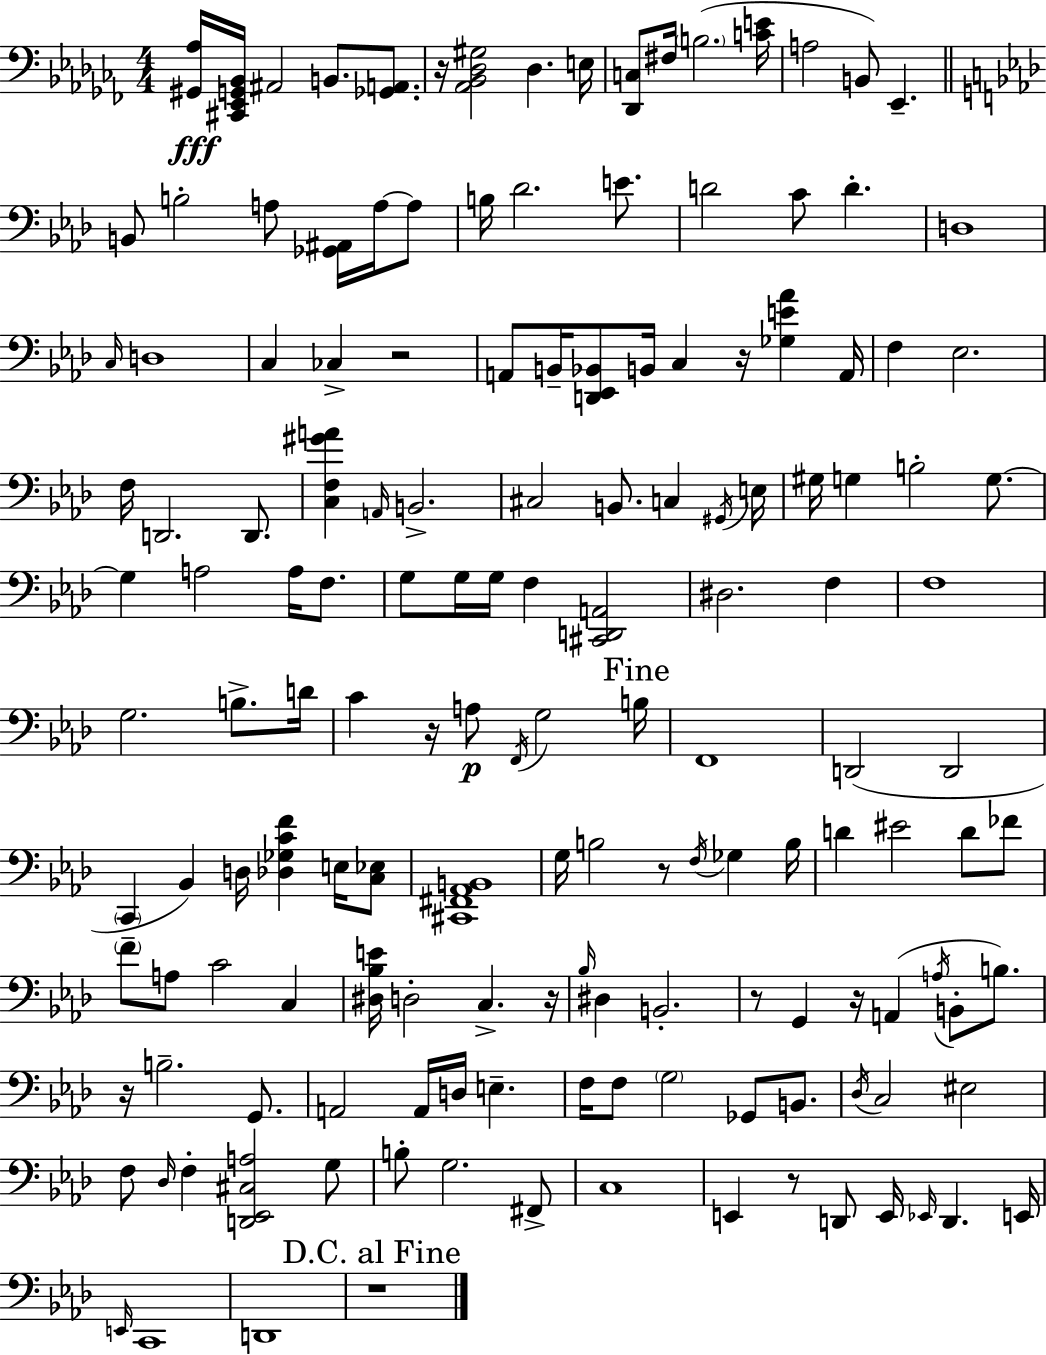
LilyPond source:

{
  \clef bass
  \numericTimeSignature
  \time 4/4
  \key aes \minor
  <gis, aes>16\fff <cis, ees, g, bes,>16 ais,2 b,8. <ges, a,>8. | r16 <aes, bes, des gis>2 des4. e16 | <des, c>8 fis16 \parenthesize b2.( <c' e'>16 | a2 b,8) ees,4.-- | \break \bar "||" \break \key f \minor b,8 b2-. a8 <ges, ais,>16 a16~ a8 | b16 des'2. e'8. | d'2 c'8 d'4.-. | d1 | \break \grace { c16 } d1 | c4 ces4-> r2 | a,8 b,16-- <d, ees, bes,>8 b,16 c4 r16 <ges e' aes'>4 a,16 | f4 ees2. | \break f16 d,2. d,8. | <c f gis' a'>4 \grace { a,16 } b,2.-> | cis2 b,8. c4 \acciaccatura { gis,16 } e16 | gis16 g4 b2-. g8.~ | \break g4 a2 a16 f8. | g8 g16 g16 f4 <cis, d, a,>2 | dis2. f4 | f1 | \break g2. b8.-> d'16 | c'4 r16 a8\p \acciaccatura { f,16 } g2 b16 | \once \override Score.RehearsalMark.break-visibility = #begin-of-line-invisible \once \override Score.RehearsalMark.self-alignment-X = #RIGHT \mark "Fine" f,1 | d,2( d,2 | \break \parenthesize c,4 bes,4) d16 <des ges c' f'>4 e16 <c ees>8 | <cis, fis, aes, b,>1 | g16 b2 r8 \acciaccatura { f16 } ges4 b16 | d'4 eis'2 d'8 fes'8 | \break \parenthesize f'8-- a8 c'2 c4 | <dis bes e'>16 d2-. c4.-> r16 | \grace { bes16 } dis4 b,2.-. | r8 g,4 r16 a,4( \acciaccatura { a16 } b,8-. b8.) | \break r16 b2.-- g,8. | a,2 a,16 d16 e4.-- | f16 f8 \parenthesize g2 ges,8 b,8. | \acciaccatura { des16 } c2 eis2 | \break f8 \grace { des16 } f4-. <d, ees, cis a>2 g8 | b8-. g2. fis,8-> | c1 | e,4 r8 d,8 e,16 \grace { ees,16 } d,4. e,16 | \break \grace { e,16 } c,1 | d,1 | r1 | \once \override Score.RehearsalMark.break-visibility = #begin-of-line-invisible \once \override Score.RehearsalMark.self-alignment-X = #RIGHT \mark "D.C. al Fine" \bar "|."
}